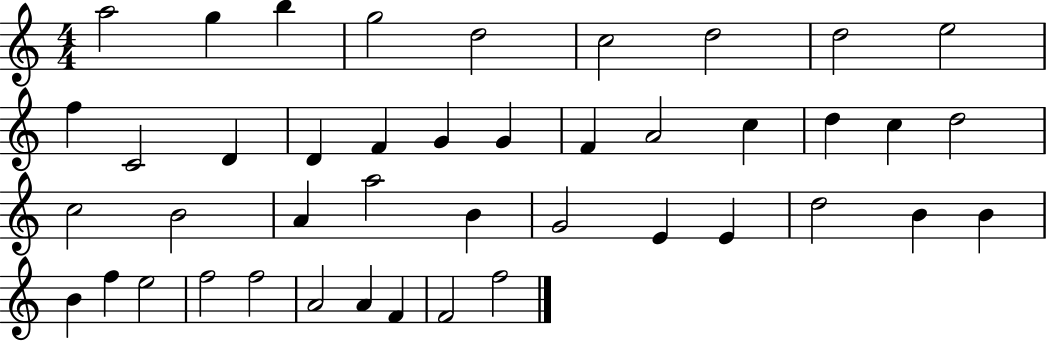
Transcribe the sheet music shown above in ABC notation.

X:1
T:
M:4/4
L:1/8
K:C
a4 g2 b2 | g4 d4 | c4 d4 | d4 e4 |
f2 C4 D2 | D2 F2 G2 G2 | F2 A4 c2 | d2 c2 d4 |
c4 B4 | A2 a4 B2 | G4 E2 E2 | d4 B2 B2 |
B2 f2 e4 | f4 f4 | A4 A2 F2 | F4 f4 |]